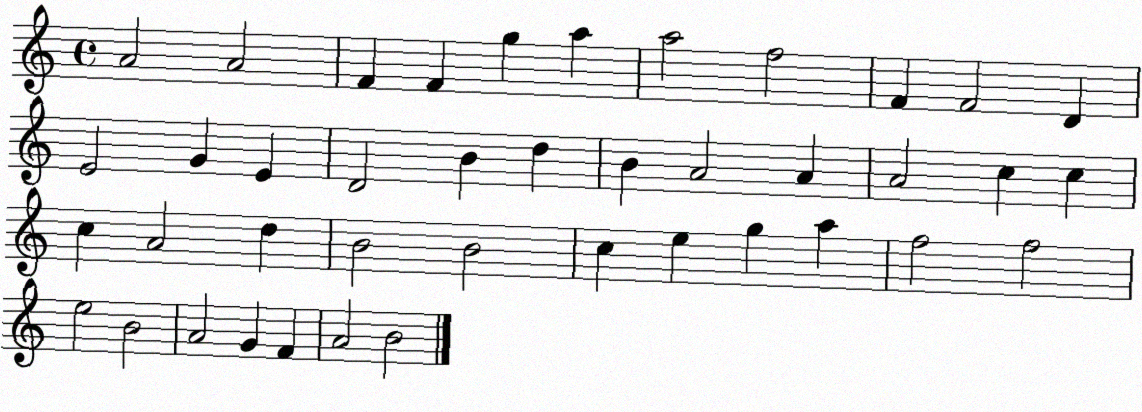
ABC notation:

X:1
T:
M:C
L:1/8
K:C
A4 A4 | F2 F2 g2 a2 | a4 f4 | F2 F4 D2 |
E4 G2 E2 | D4 B2 d2 | B2 A4 A2 | A4 c2 c2 |
c2 A4 d2 | B4 B4 | c2 e2 g2 a2 | f4 f4 |
e4 B4 | A4 G2 F2 | A4 B4 |]